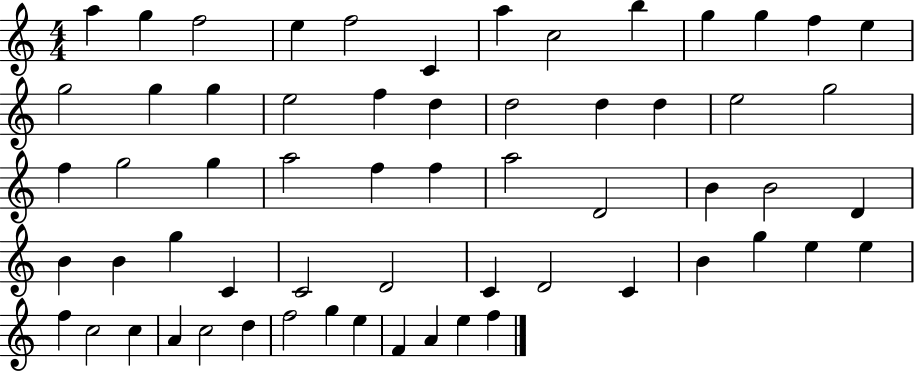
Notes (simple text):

A5/q G5/q F5/h E5/q F5/h C4/q A5/q C5/h B5/q G5/q G5/q F5/q E5/q G5/h G5/q G5/q E5/h F5/q D5/q D5/h D5/q D5/q E5/h G5/h F5/q G5/h G5/q A5/h F5/q F5/q A5/h D4/h B4/q B4/h D4/q B4/q B4/q G5/q C4/q C4/h D4/h C4/q D4/h C4/q B4/q G5/q E5/q E5/q F5/q C5/h C5/q A4/q C5/h D5/q F5/h G5/q E5/q F4/q A4/q E5/q F5/q